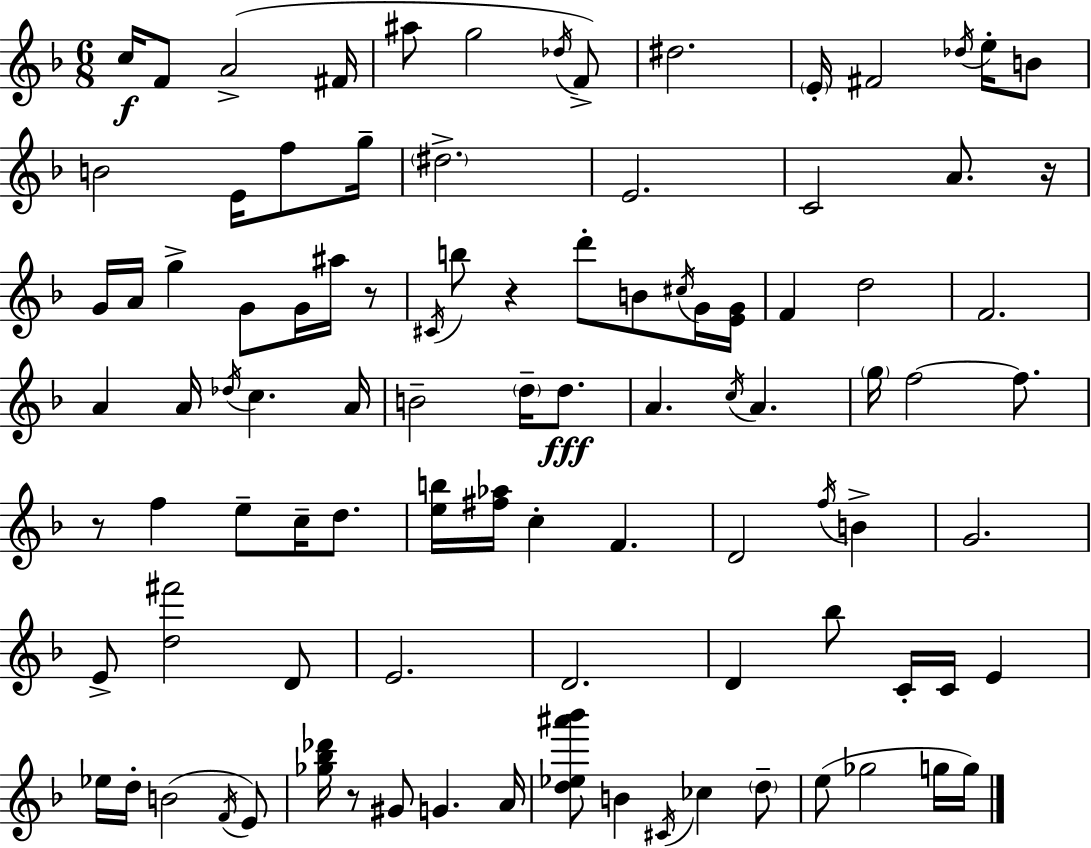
{
  \clef treble
  \numericTimeSignature
  \time 6/8
  \key d \minor
  c''16\f f'8 a'2->( fis'16 | ais''8 g''2 \acciaccatura { des''16 } f'8->) | dis''2. | \parenthesize e'16-. fis'2 \acciaccatura { des''16 } e''16-. b'8 | \break b'2 e'16 f''8 g''16-- | \parenthesize dis''2.-> | e'2. | c'2 a'8. r16 | \break g'16 a'16 g''4-> g'8 g'16 ais''16 r8 | \acciaccatura { cis'16 } b''8 r4 d'''8-. b'8 \acciaccatura { cis''16 } g'16 <e' g'>16 | f'4 d''2 | f'2. | \break a'4 a'16 \acciaccatura { des''16 } c''4. a'16 | b'2-- \parenthesize d''16-- d''8.\fff | a'4. \acciaccatura { c''16 } a'4. | \parenthesize g''16 f''2~ f''8. | \break r8 f''4 e''8-- c''16-- d''8. | <e'' b''>16 <fis'' aes''>16 c''4-. f'4. | d'2 \acciaccatura { f''16 } b'4-> | g'2. | \break e'8-> <d'' fis'''>2 d'8 | e'2. | d'2. | d'4 bes''8 c'16-. c'16 e'4 | \break ees''16 d''16-. b'2( \acciaccatura { f'16 } e'8) | <ges'' bes'' des'''>16 r8 gis'8 g'4. a'16 | <d'' ees'' ais''' bes'''>8 b'4 \acciaccatura { cis'16 } ces''4 \parenthesize d''8-- | e''8( ges''2 g''16 g''16) | \break \bar "|."
}